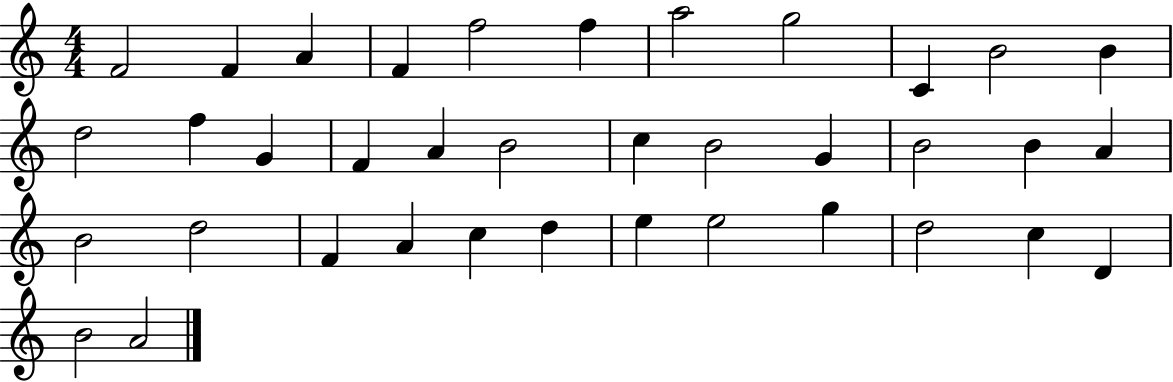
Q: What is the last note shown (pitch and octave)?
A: A4